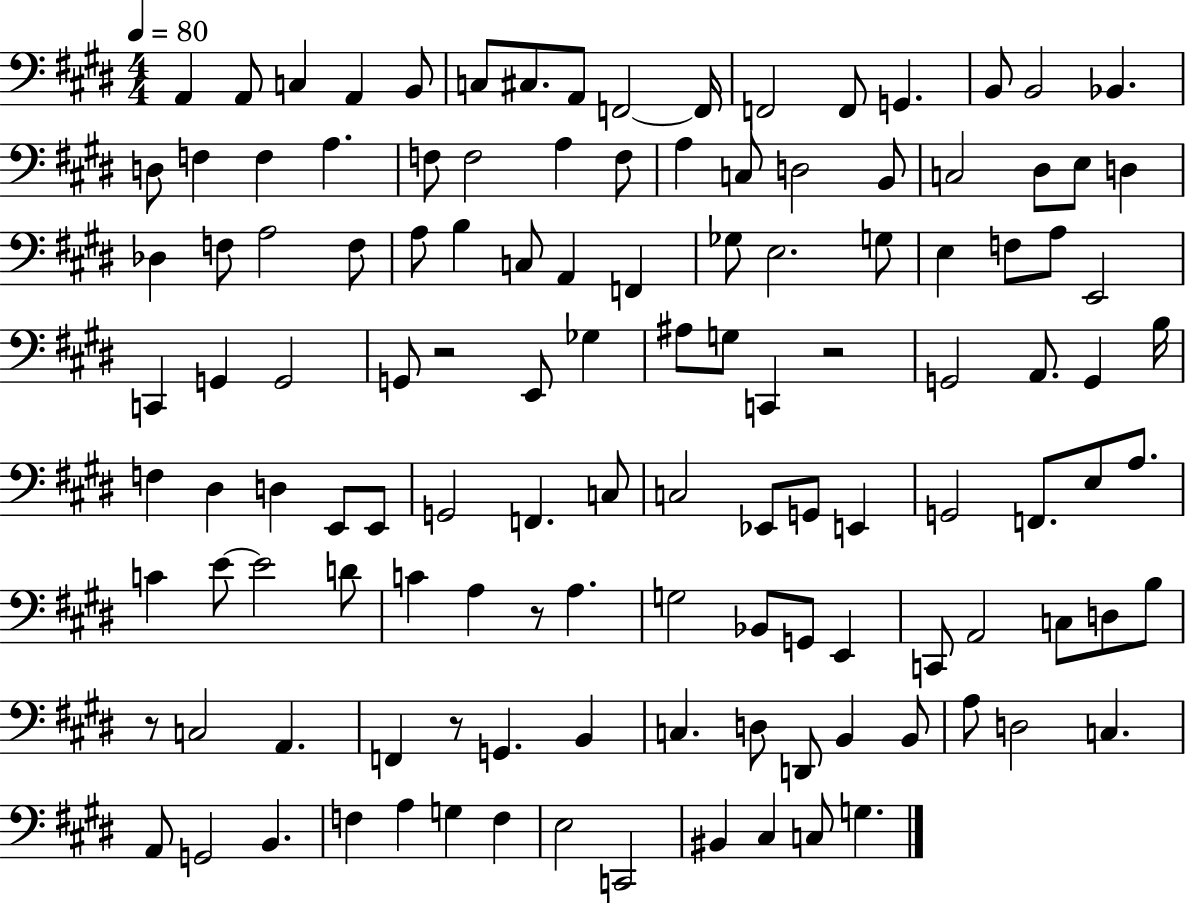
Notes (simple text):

A2/q A2/e C3/q A2/q B2/e C3/e C#3/e. A2/e F2/h F2/s F2/h F2/e G2/q. B2/e B2/h Bb2/q. D3/e F3/q F3/q A3/q. F3/e F3/h A3/q F3/e A3/q C3/e D3/h B2/e C3/h D#3/e E3/e D3/q Db3/q F3/e A3/h F3/e A3/e B3/q C3/e A2/q F2/q Gb3/e E3/h. G3/e E3/q F3/e A3/e E2/h C2/q G2/q G2/h G2/e R/h E2/e Gb3/q A#3/e G3/e C2/q R/h G2/h A2/e. G2/q B3/s F3/q D#3/q D3/q E2/e E2/e G2/h F2/q. C3/e C3/h Eb2/e G2/e E2/q G2/h F2/e. E3/e A3/e. C4/q E4/e E4/h D4/e C4/q A3/q R/e A3/q. G3/h Bb2/e G2/e E2/q C2/e A2/h C3/e D3/e B3/e R/e C3/h A2/q. F2/q R/e G2/q. B2/q C3/q. D3/e D2/e B2/q B2/e A3/e D3/h C3/q. A2/e G2/h B2/q. F3/q A3/q G3/q F3/q E3/h C2/h B#2/q C#3/q C3/e G3/q.